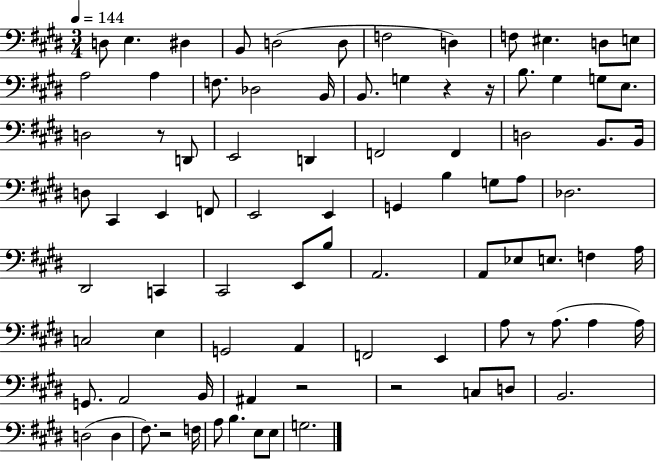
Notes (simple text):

D3/e E3/q. D#3/q B2/e D3/h D3/e F3/h D3/q F3/e E#3/q. D3/e E3/e A3/h A3/q F3/e. Db3/h B2/s B2/e. G3/q R/q R/s B3/e. G#3/q G3/e E3/e. D3/h R/e D2/e E2/h D2/q F2/h F2/q D3/h B2/e. B2/s D3/e C#2/q E2/q F2/e E2/h E2/q G2/q B3/q G3/e A3/e Db3/h. D#2/h C2/q C#2/h E2/e B3/e A2/h. A2/e Eb3/e E3/e. F3/q A3/s C3/h E3/q G2/h A2/q F2/h E2/q A3/e R/e A3/e. A3/q A3/s G2/e. A2/h B2/s A#2/q R/h R/h C3/e D3/e B2/h. D3/h D3/q F#3/e. R/h F3/s A3/e B3/q. E3/e E3/e G3/h.